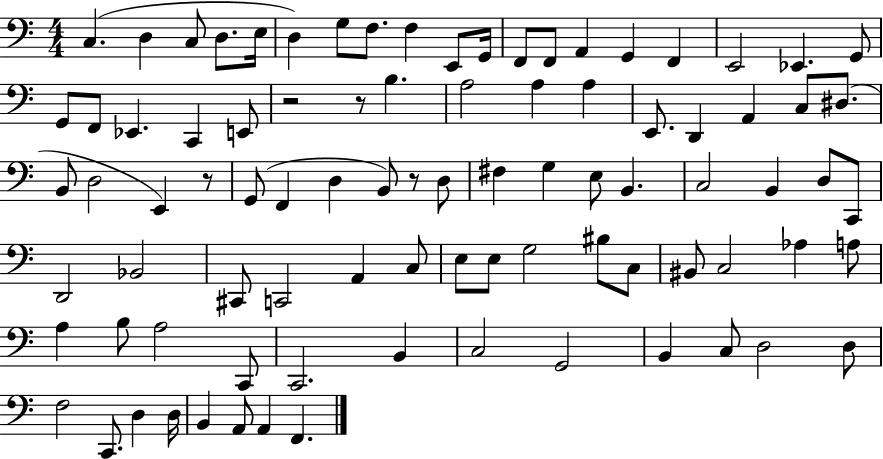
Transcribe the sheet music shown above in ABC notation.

X:1
T:
M:4/4
L:1/8
K:C clef=bass
(C,3 D,2 C, D,3/2 E,/2 | D,2) G, F,3/2 F,2 E,, G,,/2 | F,, F,, A,,2 G,,2 F,,2 | E,,4 _E,,3 G,, |
G,, F,, _E,,3 C,,2 =E,, | z4 z B,3 | A,4 A,2 A,2 | E,,3/2 D,,2 A,,2 C, (^D,3/2 |
B,, D,4 E,,2) z | (G,, F,,2 D,2 B,,) z D, | ^F,2 G,2 E, B,,3 | C,4 B,,2 D, C,, |
D,,4 _B,,4 | ^C,, =C,,4 A,,2 =C, | E, E, G,4 ^B, C, | ^B,, C,4 _A,2 =A, |
A,2 B, A,4 C,, | C,,6 B,,2 | C,4 G,,4 | B,,2 C, D,4 D, |
F,4 C,,3/2 D,2 D,/2 | B,,2 A,, A,,2 F,,3 |]